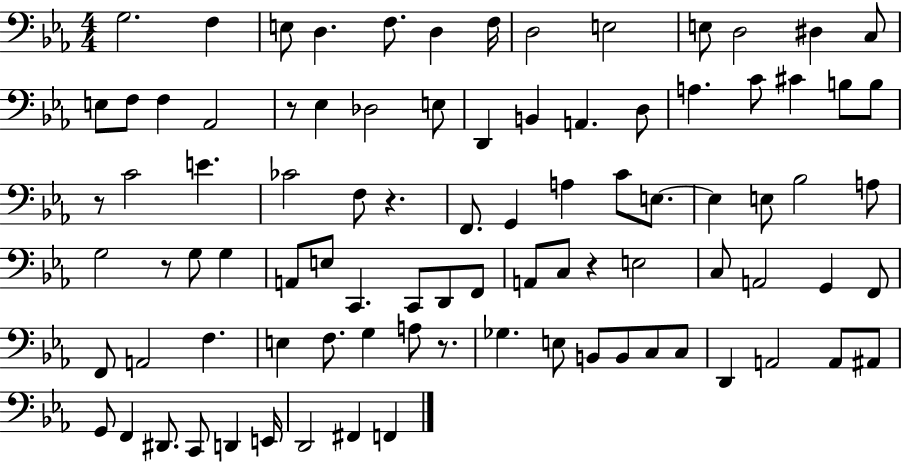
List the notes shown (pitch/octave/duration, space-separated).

G3/h. F3/q E3/e D3/q. F3/e. D3/q F3/s D3/h E3/h E3/e D3/h D#3/q C3/e E3/e F3/e F3/q Ab2/h R/e Eb3/q Db3/h E3/e D2/q B2/q A2/q. D3/e A3/q. C4/e C#4/q B3/e B3/e R/e C4/h E4/q. Cb4/h F3/e R/q. F2/e. G2/q A3/q C4/e E3/e. E3/q E3/e Bb3/h A3/e G3/h R/e G3/e G3/q A2/e E3/e C2/q. C2/e D2/e F2/e A2/e C3/e R/q E3/h C3/e A2/h G2/q F2/e F2/e A2/h F3/q. E3/q F3/e. G3/q A3/e R/e. Gb3/q. E3/e B2/e B2/e C3/e C3/e D2/q A2/h A2/e A#2/e G2/e F2/q D#2/e. C2/e D2/q E2/s D2/h F#2/q F2/q